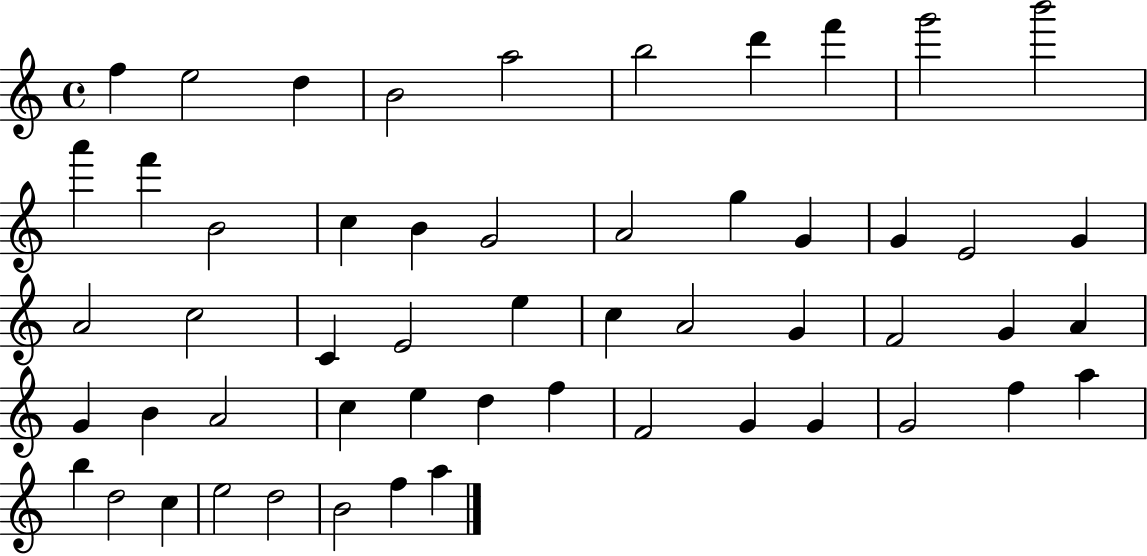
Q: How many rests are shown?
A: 0